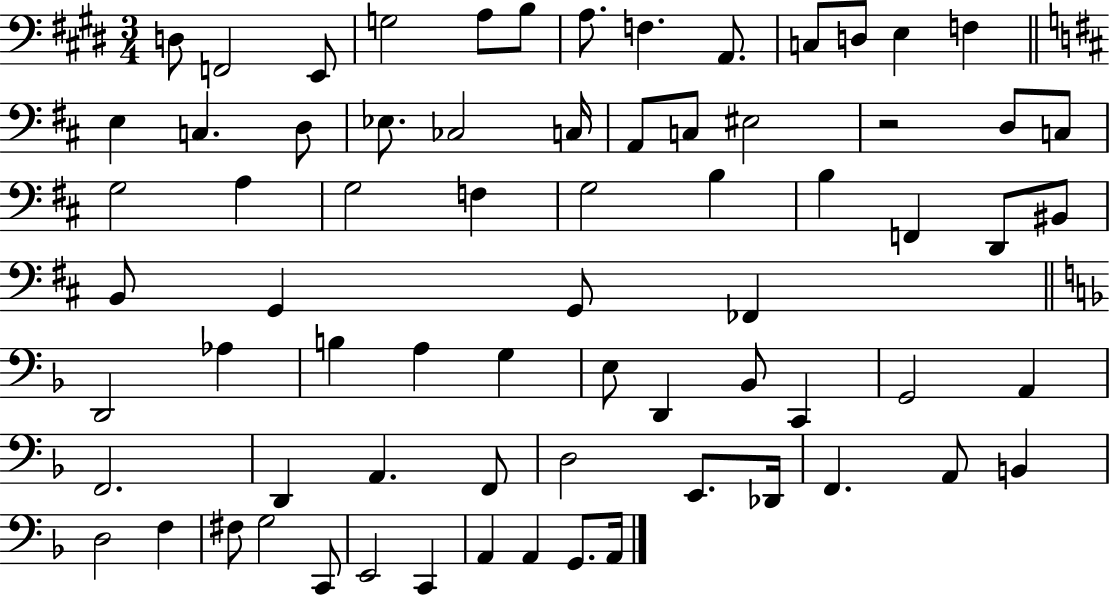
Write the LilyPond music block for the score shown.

{
  \clef bass
  \numericTimeSignature
  \time 3/4
  \key e \major
  d8 f,2 e,8 | g2 a8 b8 | a8. f4. a,8. | c8 d8 e4 f4 | \break \bar "||" \break \key b \minor e4 c4. d8 | ees8. ces2 c16 | a,8 c8 eis2 | r2 d8 c8 | \break g2 a4 | g2 f4 | g2 b4 | b4 f,4 d,8 bis,8 | \break b,8 g,4 g,8 fes,4 | \bar "||" \break \key f \major d,2 aes4 | b4 a4 g4 | e8 d,4 bes,8 c,4 | g,2 a,4 | \break f,2. | d,4 a,4. f,8 | d2 e,8. des,16 | f,4. a,8 b,4 | \break d2 f4 | fis8 g2 c,8 | e,2 c,4 | a,4 a,4 g,8. a,16 | \break \bar "|."
}